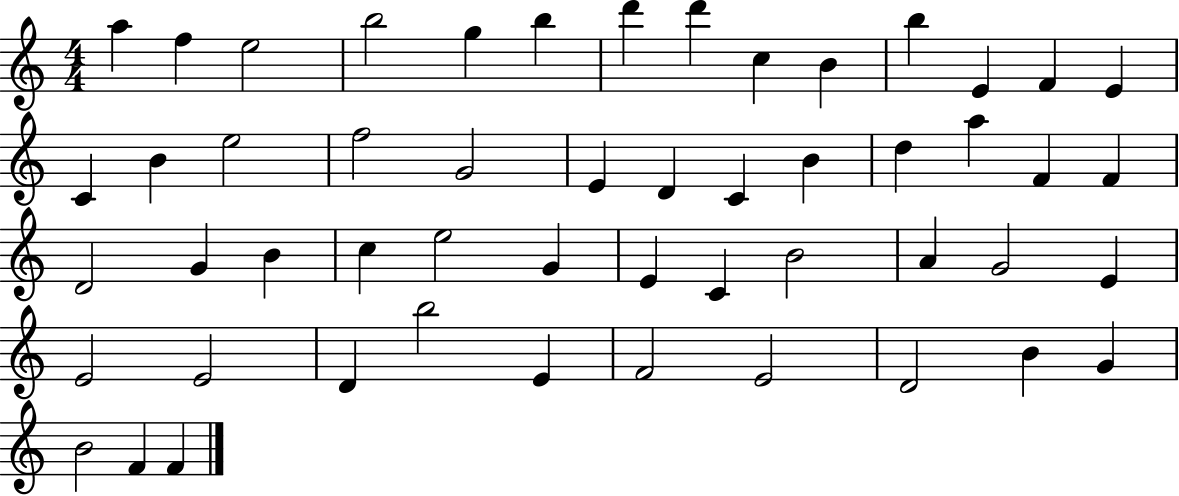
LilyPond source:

{
  \clef treble
  \numericTimeSignature
  \time 4/4
  \key c \major
  a''4 f''4 e''2 | b''2 g''4 b''4 | d'''4 d'''4 c''4 b'4 | b''4 e'4 f'4 e'4 | \break c'4 b'4 e''2 | f''2 g'2 | e'4 d'4 c'4 b'4 | d''4 a''4 f'4 f'4 | \break d'2 g'4 b'4 | c''4 e''2 g'4 | e'4 c'4 b'2 | a'4 g'2 e'4 | \break e'2 e'2 | d'4 b''2 e'4 | f'2 e'2 | d'2 b'4 g'4 | \break b'2 f'4 f'4 | \bar "|."
}